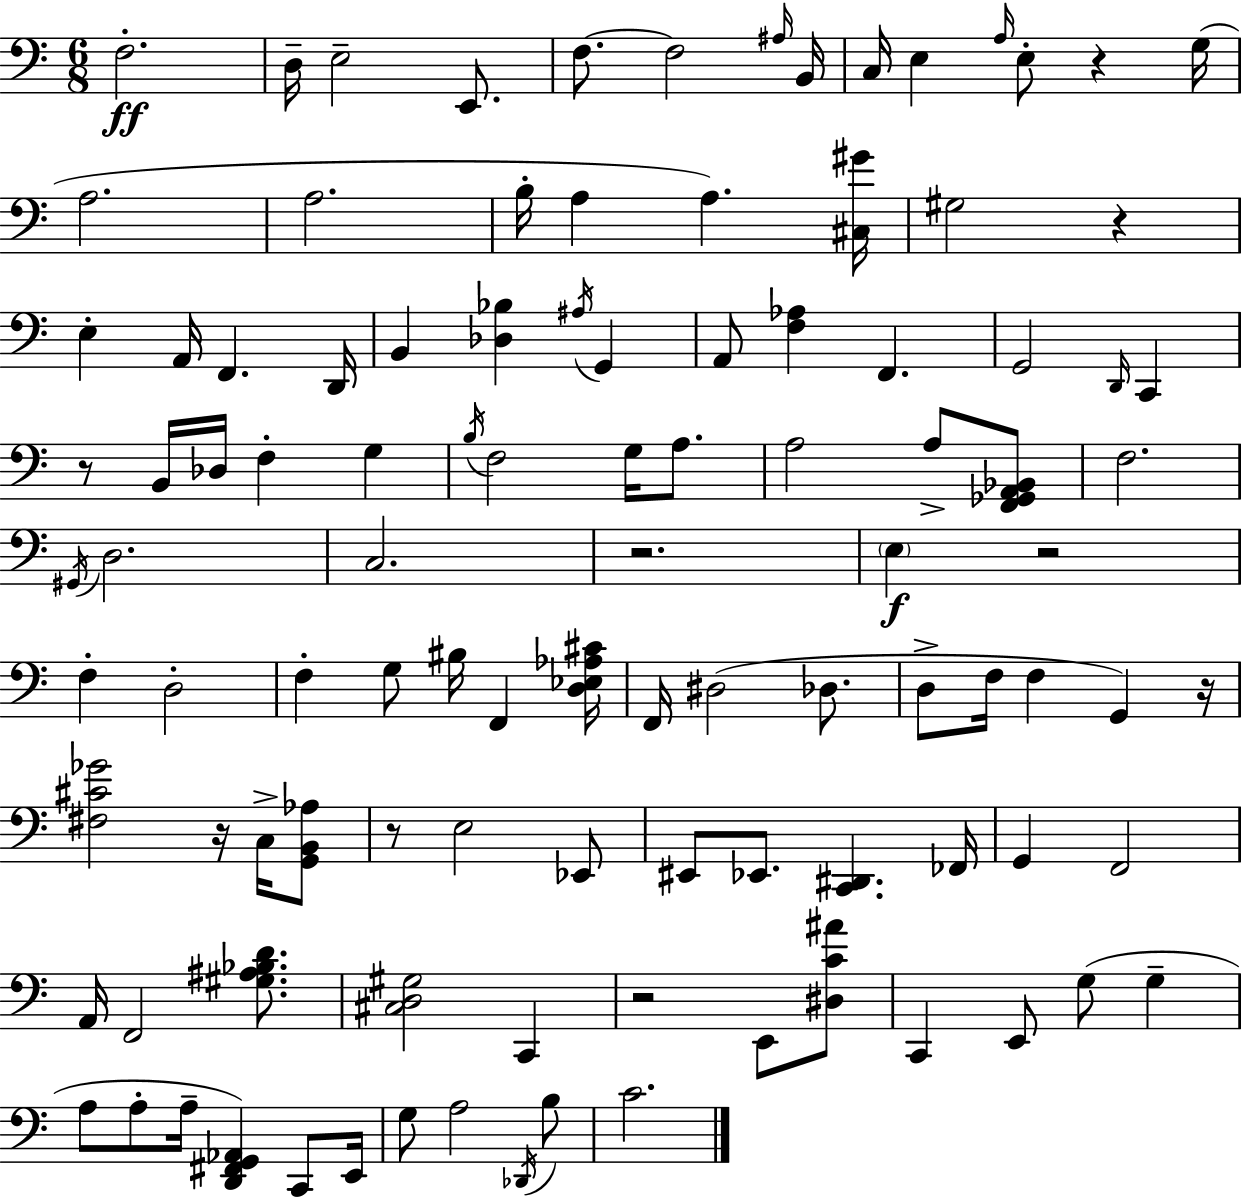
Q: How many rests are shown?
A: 9